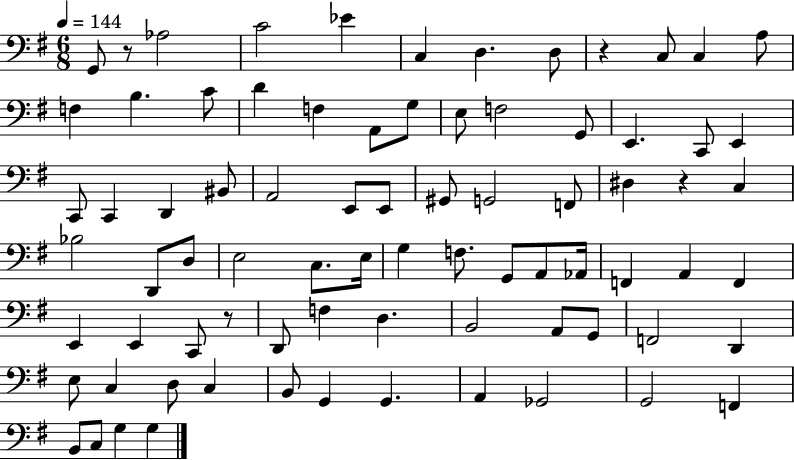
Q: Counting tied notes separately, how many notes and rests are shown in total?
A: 79